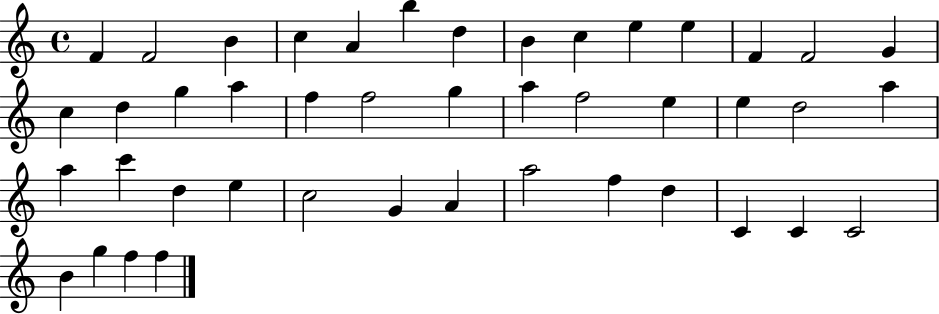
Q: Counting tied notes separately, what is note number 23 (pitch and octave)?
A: F5